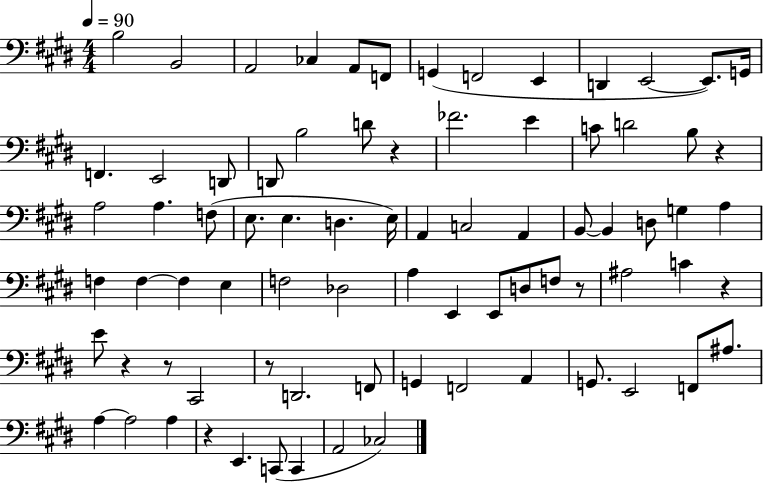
B3/h B2/h A2/h Cb3/q A2/e F2/e G2/q F2/h E2/q D2/q E2/h E2/e. G2/s F2/q. E2/h D2/e D2/e B3/h D4/e R/q Fb4/h. E4/q C4/e D4/h B3/e R/q A3/h A3/q. F3/e E3/e. E3/q. D3/q. E3/s A2/q C3/h A2/q B2/e B2/q D3/e G3/q A3/q F3/q F3/q F3/q E3/q F3/h Db3/h A3/q E2/q E2/e D3/e F3/e R/e A#3/h C4/q R/q E4/e R/q R/e C#2/h R/e D2/h. F2/e G2/q F2/h A2/q G2/e. E2/h F2/e A#3/e. A3/q A3/h A3/q R/q E2/q. C2/e C2/q A2/h Cb3/h